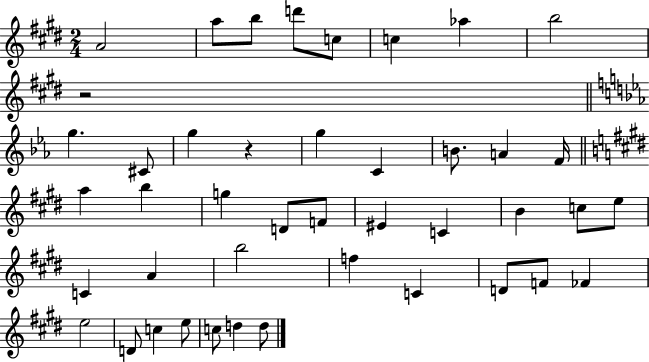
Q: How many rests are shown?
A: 2